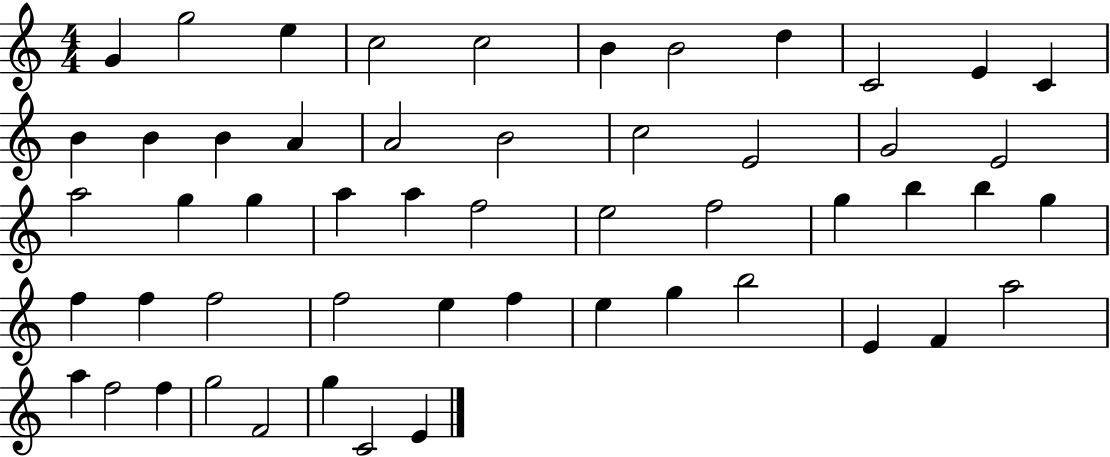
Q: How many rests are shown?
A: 0